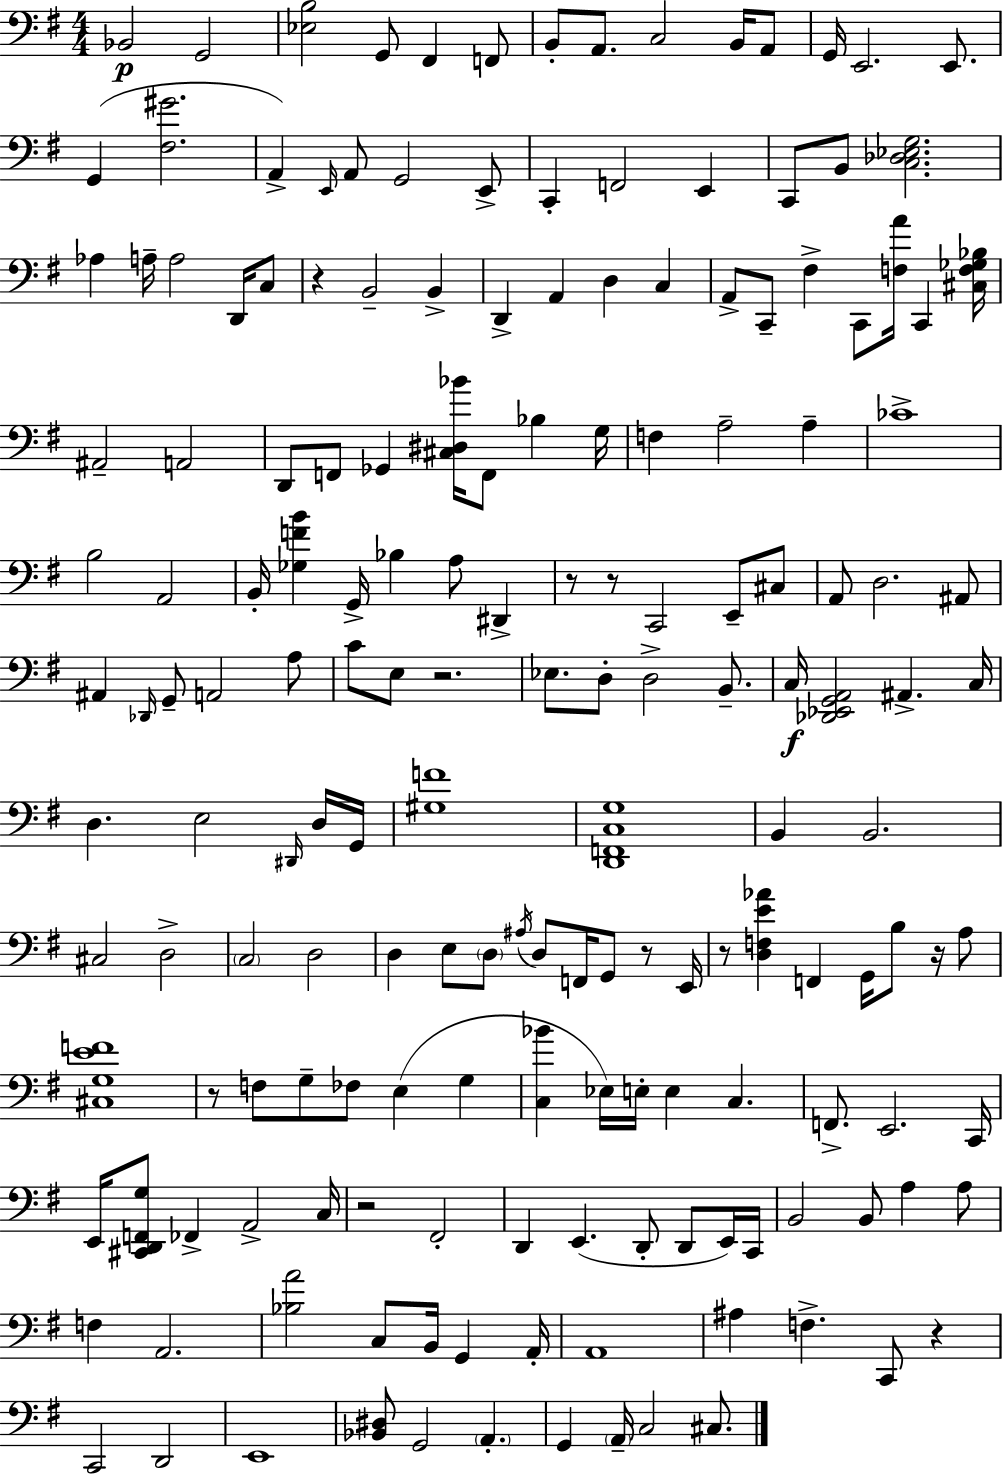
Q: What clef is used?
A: bass